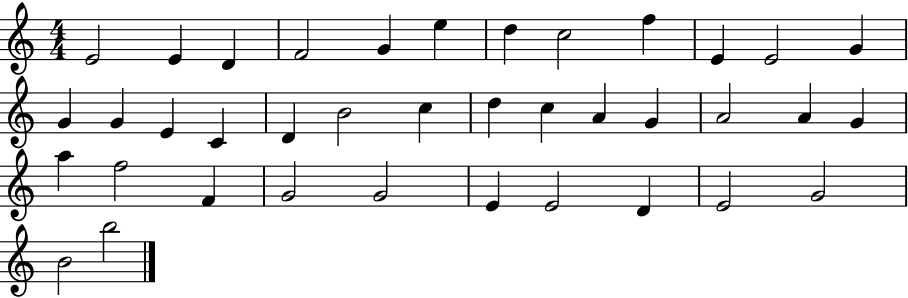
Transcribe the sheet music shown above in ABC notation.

X:1
T:
M:4/4
L:1/8
K:C
E4 E2 D2 | F4 G2 e2 | d2 c4 f2 | E2 E4 G2 |
G2 G2 E2 C2 | D2 B4 c2 | d2 c2 A2 G2 | A4 A2 G2 |
a2 f4 F2 | G4 G4 | E2 E4 D2 | E4 G4 |
B4 b4 |]